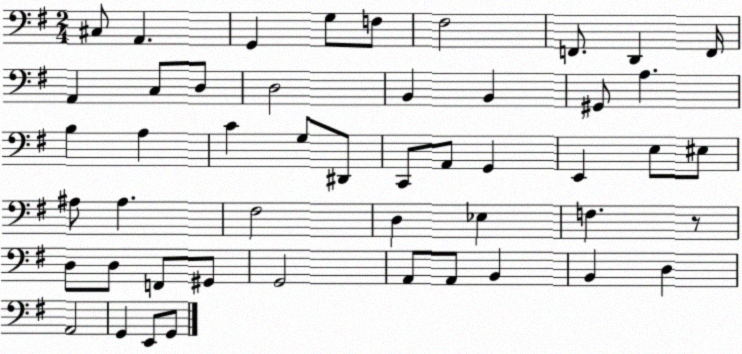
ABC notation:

X:1
T:
M:2/4
L:1/8
K:G clef=bass
^C, A,,3 | G,,2 G, =F, | F,4 | =F,,3/2 D,,2 =F,,/2 |
A,,2 C, D, | D,4 | B,,2 B,,2 | ^G,, A,3 |
B,2 A,2 | C2 G, ^D,, | C,, A,, G,,2 | E,,2 E, ^E, |
^A, ^A,3 | F,4 | D,2 _E,2 | =F,3 z |
D, D, =F,, ^G,, | G,,4 | A,, A,, B,,2 | B,,2 D,2 |
A,,4 | G,,2 E,, G,, |]